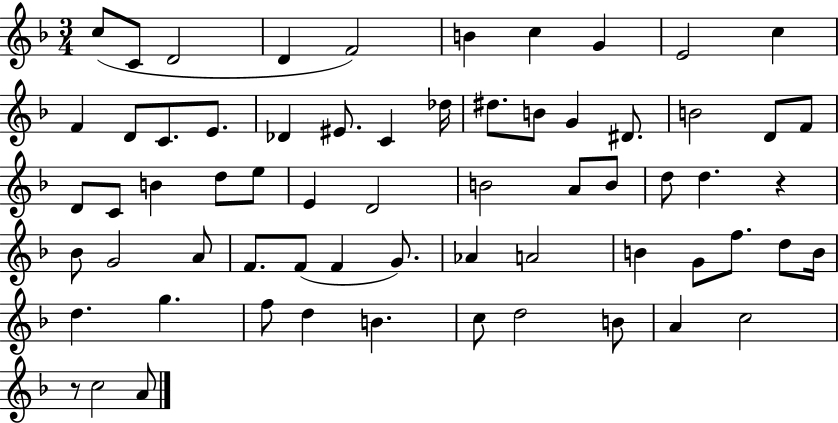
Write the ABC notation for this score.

X:1
T:
M:3/4
L:1/8
K:F
(c C D4 | D2 F4) | =B2 c2 G2 | E4 c2 |
F2 D C3/2 E3/2 | _D2 ^E3/2 C2 _d/2 | ^d3/2 =B G2 ^D3/2 | =B4 D F |
D C =B2 d e | E2 D4 | =B4 A =B | d d3 z2 |
B G4 A | F3/2 (F F2 G3/2) | _A2 =A4 | =B2 G f3/2 d =B/2 |
d3 g3 | f d2 =B3 | c d4 =B | A2 c4 |
z c4 A |]